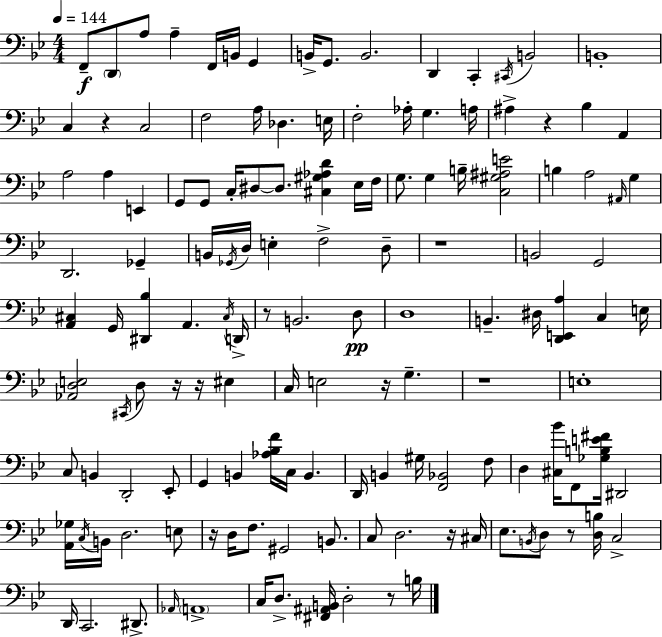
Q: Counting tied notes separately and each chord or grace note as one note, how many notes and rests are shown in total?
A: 137